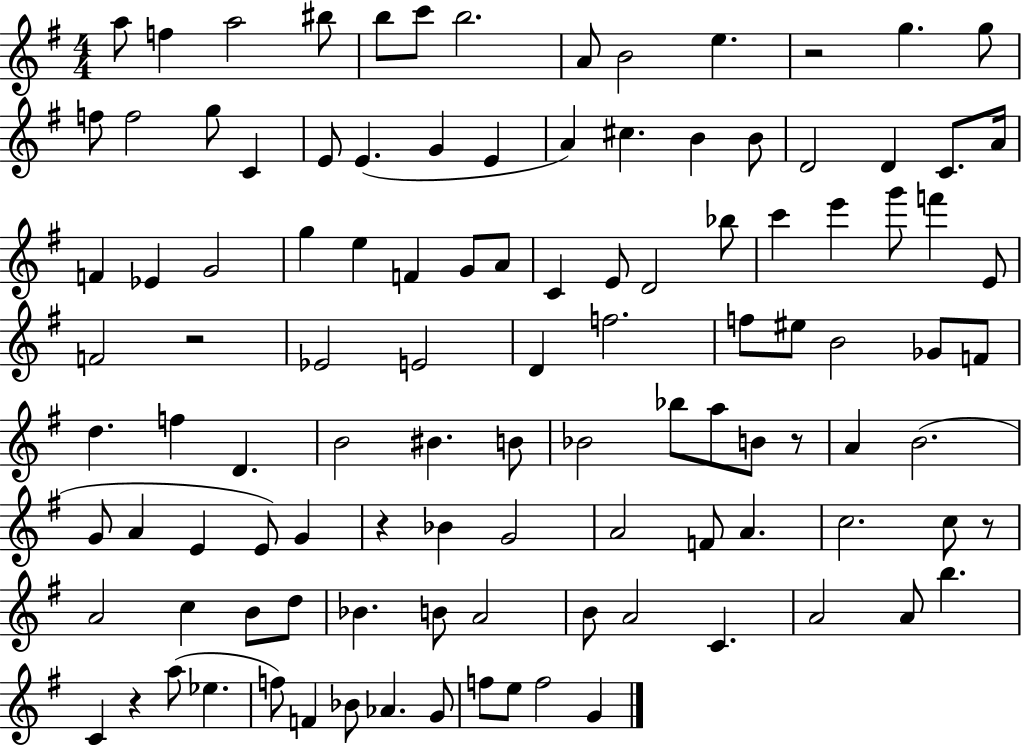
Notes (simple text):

A5/e F5/q A5/h B#5/e B5/e C6/e B5/h. A4/e B4/h E5/q. R/h G5/q. G5/e F5/e F5/h G5/e C4/q E4/e E4/q. G4/q E4/q A4/q C#5/q. B4/q B4/e D4/h D4/q C4/e. A4/s F4/q Eb4/q G4/h G5/q E5/q F4/q G4/e A4/e C4/q E4/e D4/h Bb5/e C6/q E6/q G6/e F6/q E4/e F4/h R/h Eb4/h E4/h D4/q F5/h. F5/e E#5/e B4/h Gb4/e F4/e D5/q. F5/q D4/q. B4/h B#4/q. B4/e Bb4/h Bb5/e A5/e B4/e R/e A4/q B4/h. G4/e A4/q E4/q E4/e G4/q R/q Bb4/q G4/h A4/h F4/e A4/q. C5/h. C5/e R/e A4/h C5/q B4/e D5/e Bb4/q. B4/e A4/h B4/e A4/h C4/q. A4/h A4/e B5/q. C4/q R/q A5/e Eb5/q. F5/e F4/q Bb4/e Ab4/q. G4/e F5/e E5/e F5/h G4/q